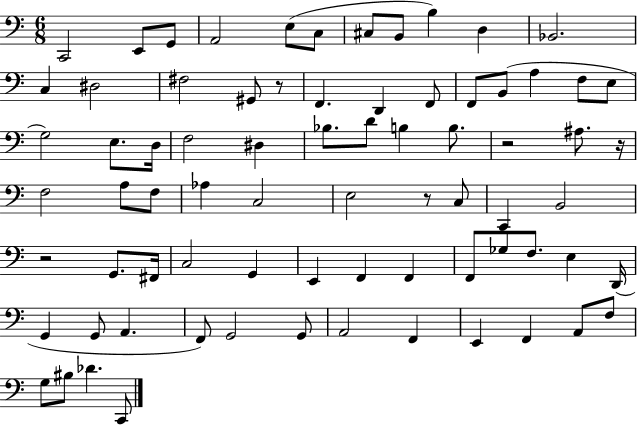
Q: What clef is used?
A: bass